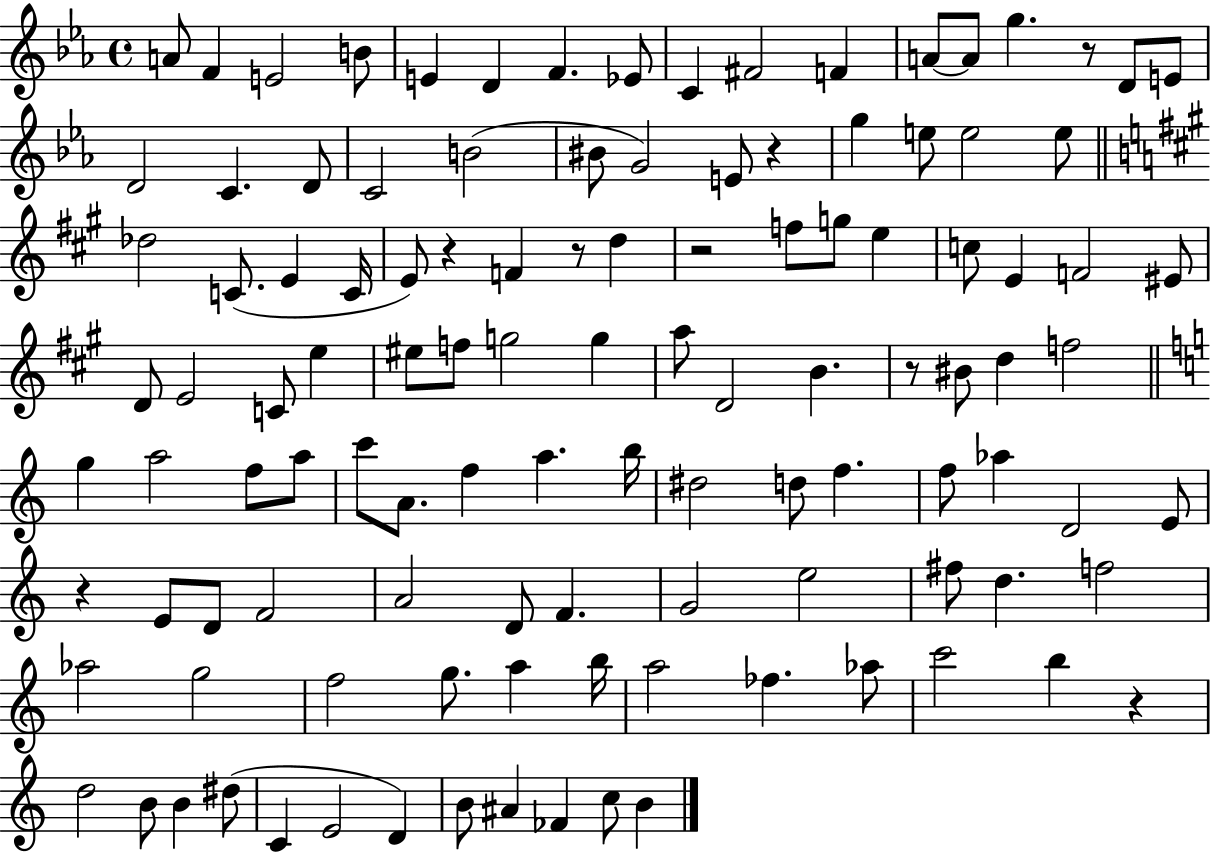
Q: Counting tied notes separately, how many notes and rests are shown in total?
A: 114